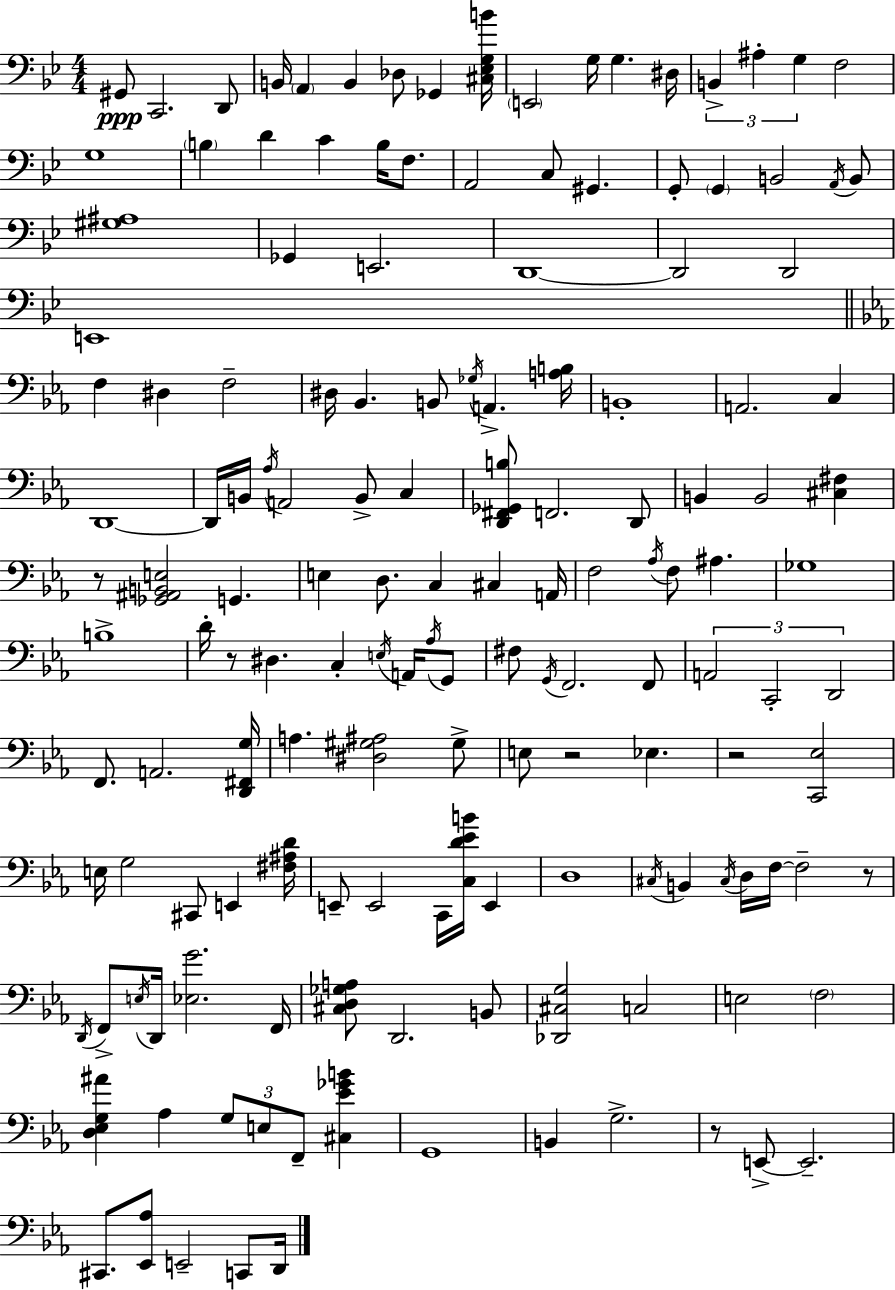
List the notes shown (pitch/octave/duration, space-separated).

G#2/e C2/h. D2/e B2/s A2/q B2/q Db3/e Gb2/q [C#3,Eb3,G3,B4]/s E2/h G3/s G3/q. D#3/s 3(B2/q A#3/q G3/q) F3/h G3/w B3/q D4/q C4/q B3/s F3/e. A2/h C3/e G#2/q. G2/e G2/q B2/h {A2/s} B2/e [G#3,A#3]/w Gb2/q E2/h. D2/w D2/h D2/h E2/w F3/q D#3/q F3/h D#3/s Bb2/q. B2/e {Gb3/s} A2/q. [A3,B3]/s B2/w A2/h. C3/q D2/w D2/s B2/s {Ab3/s} A2/h B2/e C3/q [D2,F#2,Gb2,B3]/e F2/h. D2/e B2/q B2/h [C#3,F#3]/q R/e [Gb2,A#2,B2,E3]/h G2/q. E3/q D3/e. C3/q C#3/q A2/s F3/h {Ab3/s} F3/e A#3/q. Gb3/w B3/w D4/s R/e D#3/q. C3/q {E3/s} A2/s {Ab3/s} G2/e F#3/e {G2/s} F2/h. F2/e 3(A2/h C2/h D2/h) F2/e. A2/h. [D2,F#2,G3]/s A3/q. [D#3,G#3,A#3]/h G#3/e E3/e R/h Eb3/q. R/h [C2,Eb3]/h E3/s G3/h C#2/e E2/q [F#3,A#3,D4]/s E2/e E2/h C2/s [C3,D4,Eb4,B4]/s E2/q D3/w {C#3/s} B2/q {C#3/s} D3/s F3/s F3/h R/e {D2/s} F2/e {E3/s} D2/s [Eb3,G4]/h. F2/s [C#3,D3,Gb3,A3]/e D2/h. B2/e [Db2,C#3,G3]/h C3/h E3/h F3/h [D3,Eb3,G3,A#4]/q Ab3/q 3(G3/e E3/e F2/e) [C#3,Eb4,Gb4,B4]/q G2/w B2/q G3/h. R/e E2/e E2/h. C#2/e. [Eb2,Ab3]/e E2/h C2/e D2/s